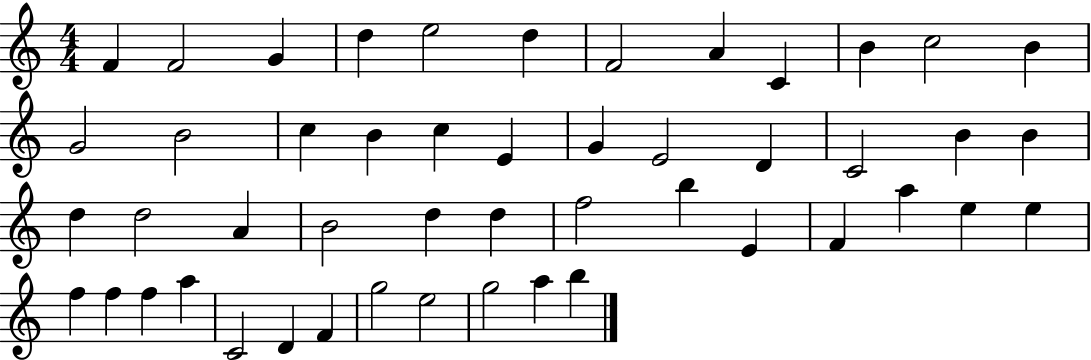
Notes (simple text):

F4/q F4/h G4/q D5/q E5/h D5/q F4/h A4/q C4/q B4/q C5/h B4/q G4/h B4/h C5/q B4/q C5/q E4/q G4/q E4/h D4/q C4/h B4/q B4/q D5/q D5/h A4/q B4/h D5/q D5/q F5/h B5/q E4/q F4/q A5/q E5/q E5/q F5/q F5/q F5/q A5/q C4/h D4/q F4/q G5/h E5/h G5/h A5/q B5/q